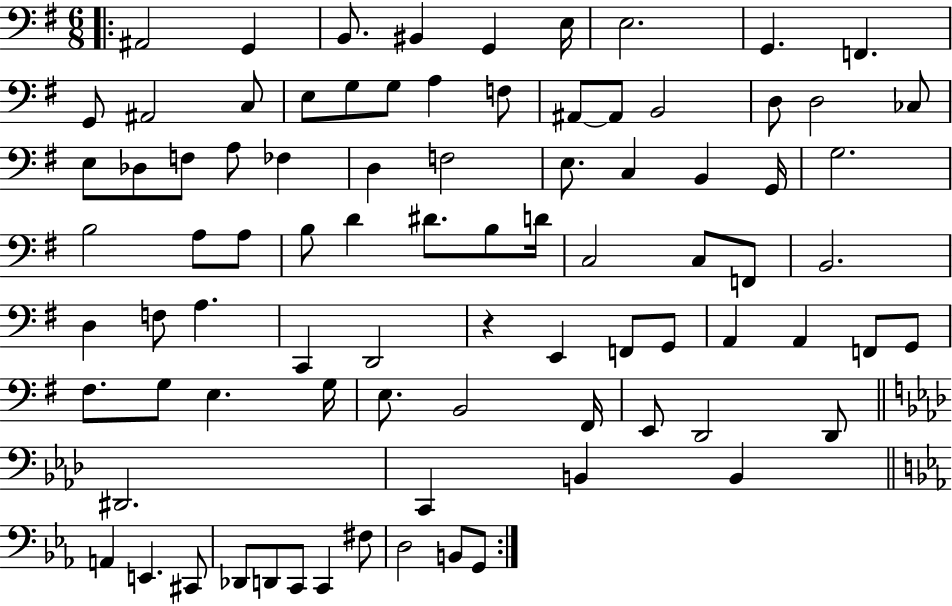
A#2/h G2/q B2/e. B#2/q G2/q E3/s E3/h. G2/q. F2/q. G2/e A#2/h C3/e E3/e G3/e G3/e A3/q F3/e A#2/e A#2/e B2/h D3/e D3/h Cb3/e E3/e Db3/e F3/e A3/e Fb3/q D3/q F3/h E3/e. C3/q B2/q G2/s G3/h. B3/h A3/e A3/e B3/e D4/q D#4/e. B3/e D4/s C3/h C3/e F2/e B2/h. D3/q F3/e A3/q. C2/q D2/h R/q E2/q F2/e G2/e A2/q A2/q F2/e G2/e F#3/e. G3/e E3/q. G3/s E3/e. B2/h F#2/s E2/e D2/h D2/e D#2/h. C2/q B2/q B2/q A2/q E2/q. C#2/e Db2/e D2/e C2/e C2/q F#3/e D3/h B2/e G2/e